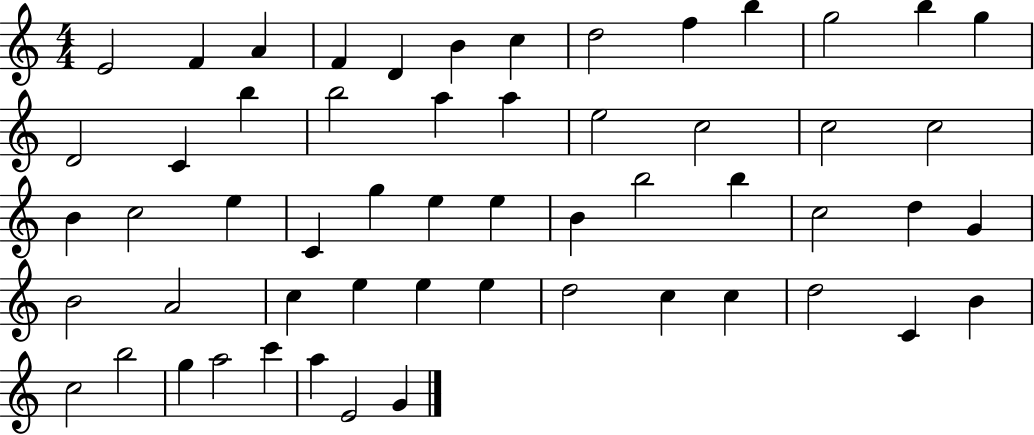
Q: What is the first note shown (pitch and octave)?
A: E4